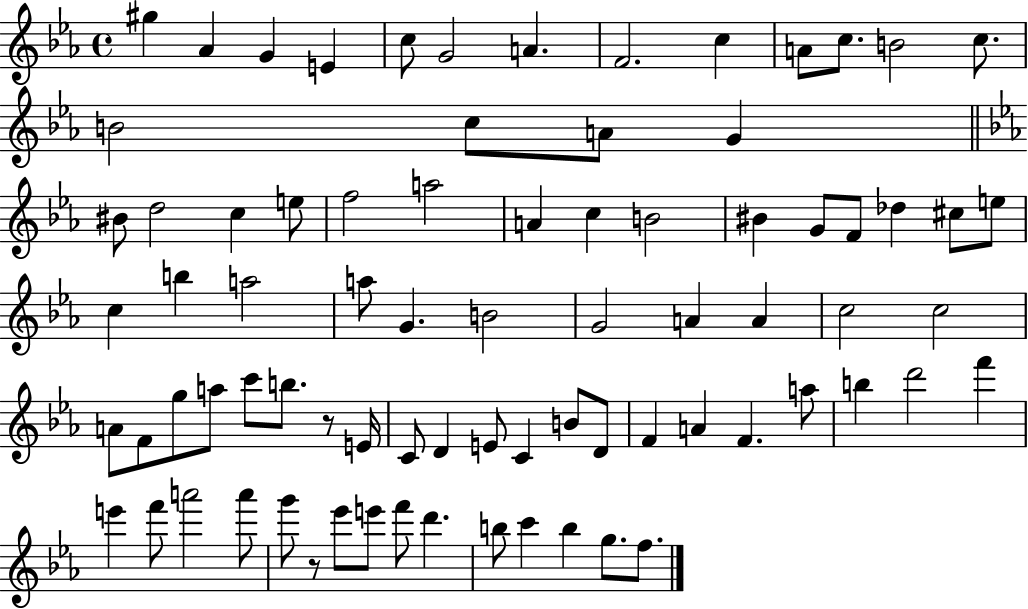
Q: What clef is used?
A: treble